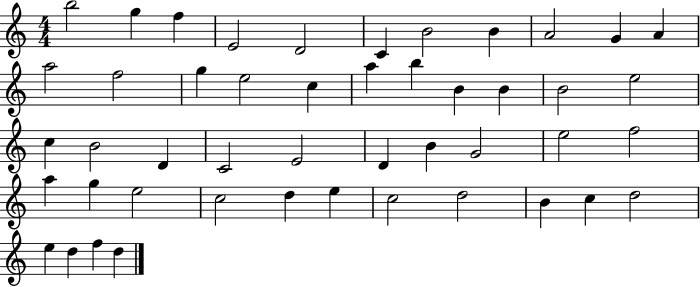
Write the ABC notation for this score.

X:1
T:
M:4/4
L:1/8
K:C
b4 g2 f2 | E4 D4 | C2 B4 B2 | A4 G2 A2 |
a4 f4 | g2 e4 c2 | a2 b2 B2 B2 | B4 e4 |
c2 B4 D2 | C4 E4 | D2 B2 G4 | e4 f4 |
a2 g2 e4 | c4 d2 e2 | c4 d4 | B2 c2 d4 |
e2 d2 f2 d2 |]